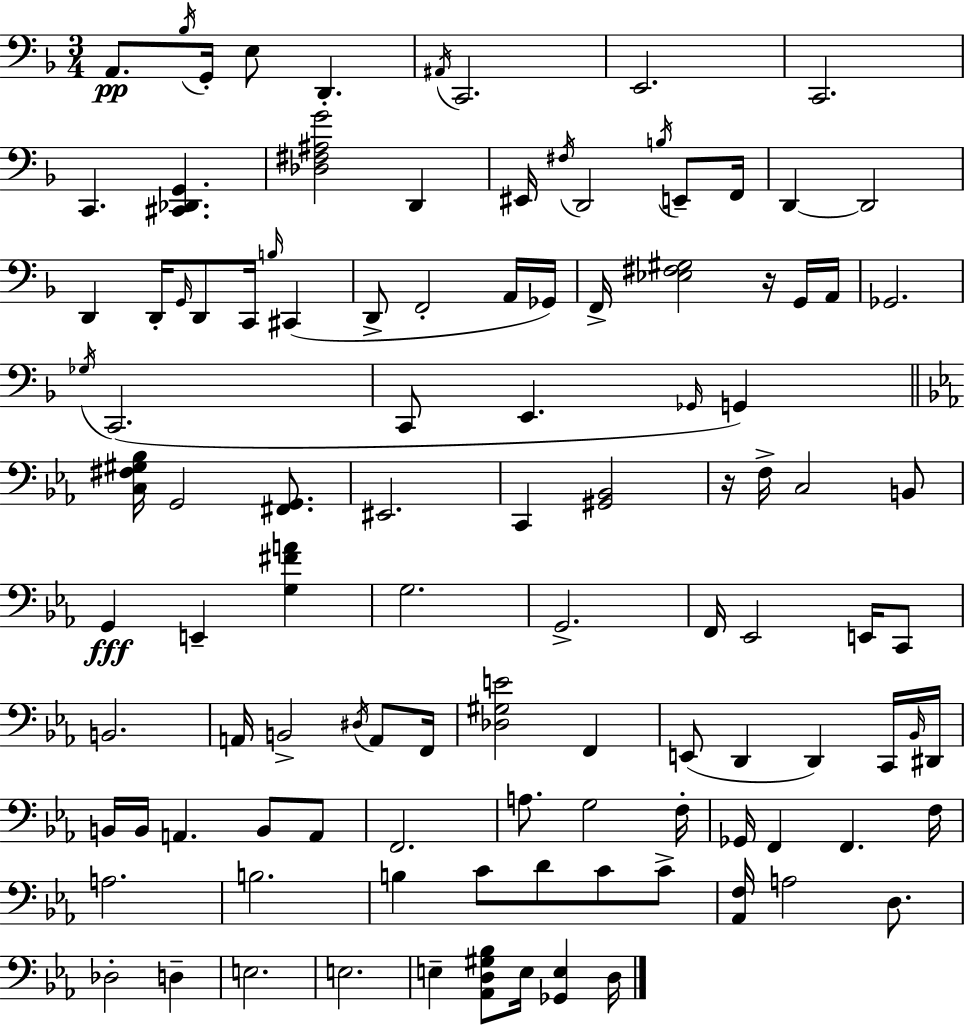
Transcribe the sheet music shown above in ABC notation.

X:1
T:
M:3/4
L:1/8
K:F clef=bass
!pp!A,,3/2 {/B,/2} .G,,/2 E, .D,,3 | {/^A,,/2} C,,6 | E,,6 | C,,6 |
C,,3 [^C,,_D,,G,,]3 | [_D,^F,^A,G]4 =D,,2 | ^E,,/2 {/^F,/2} D,,4 {/=B,/2} !tenuto!=E,, =F,,/2 | D,,2- D,,4 |
D,,2 .D,,/2 {G,,/2} D,, C,,/2 {=B,/2} (^C,,2 | !accent!D,, .F,,4 A,,/2 _G,,/2) | !accent!F,,/2 [_E,^F,^G,]4 z/2 =G,,/2 A,,/2 | _G,,6 |
{/_G,/2} (C,,6 | C,, E,,3 {_G,,/2} =G,,2) ||
K:Cm clef=bass
[C,^F,^G,B,]/2 =G,,4 [^F,,=G,,]3/2 | ^E,,6 | C,,2 [^G,,B,,]4 | z/2 !accent!F,/2 C,4 =B,, |
!fff!G,,2 !tenuto!=E,,2 [G,^F=A]2 | G,6 | !accent!G,,6 | F,,/2 E,,4 =E,,/2 C,, |
=B,,6 | =A,,/2 !accent!=B,,4 {/^D,/2} =A,, F,,/2 | [_D,^G,=E]4 F,,2 | (=E,, D,,2 D,,2) C,,/2 {B,,/2} ^D,,/2 |
=B,,/2 =B,,/2 =A,,3 =B,, =A,, | F,,6 | =A,3/2 G,4 .F,/2 | _G,,/2 F,,2 F,,3 F,/2 |
=A,6 | =B,6 | =B,2 C D C !accent!C | [A,,F,]/2 =A,4 D,3/2 |
._D,4 !tenuto!=D,2 | =E,6 | =E,6 | !tenuto!=E,2 [A,,D,^G,B,] =E,/2 [_G,,=E,]2 D,/2 |]